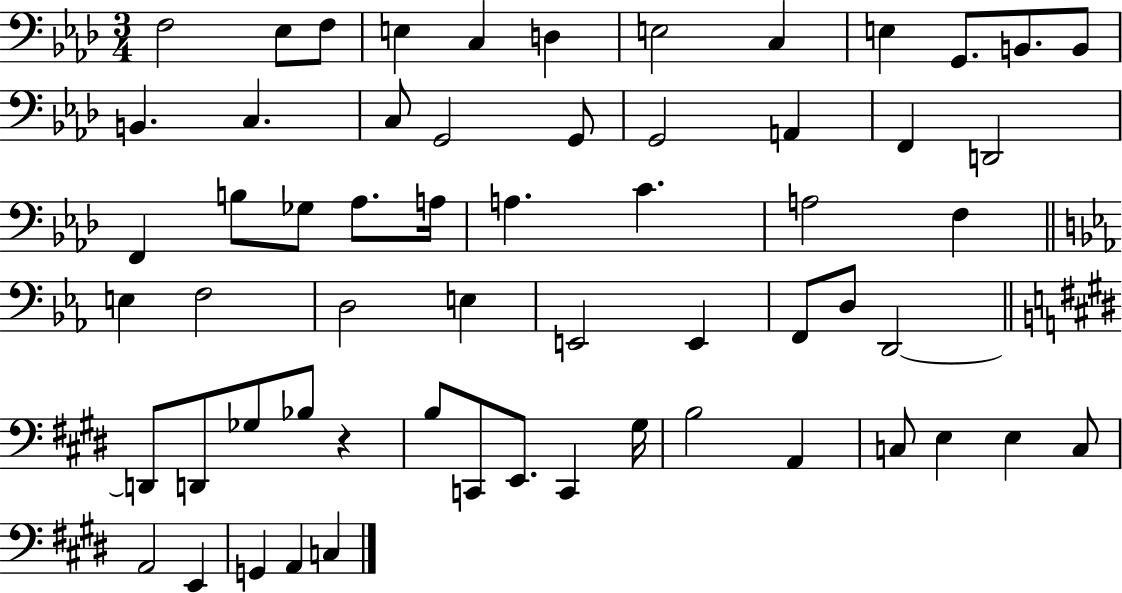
{
  \clef bass
  \numericTimeSignature
  \time 3/4
  \key aes \major
  f2 ees8 f8 | e4 c4 d4 | e2 c4 | e4 g,8. b,8. b,8 | \break b,4. c4. | c8 g,2 g,8 | g,2 a,4 | f,4 d,2 | \break f,4 b8 ges8 aes8. a16 | a4. c'4. | a2 f4 | \bar "||" \break \key c \minor e4 f2 | d2 e4 | e,2 e,4 | f,8 d8 d,2~ | \break \bar "||" \break \key e \major d,8 d,8 ges8 bes8 r4 | b8 c,8 e,8. c,4 gis16 | b2 a,4 | c8 e4 e4 c8 | \break a,2 e,4 | g,4 a,4 c4 | \bar "|."
}